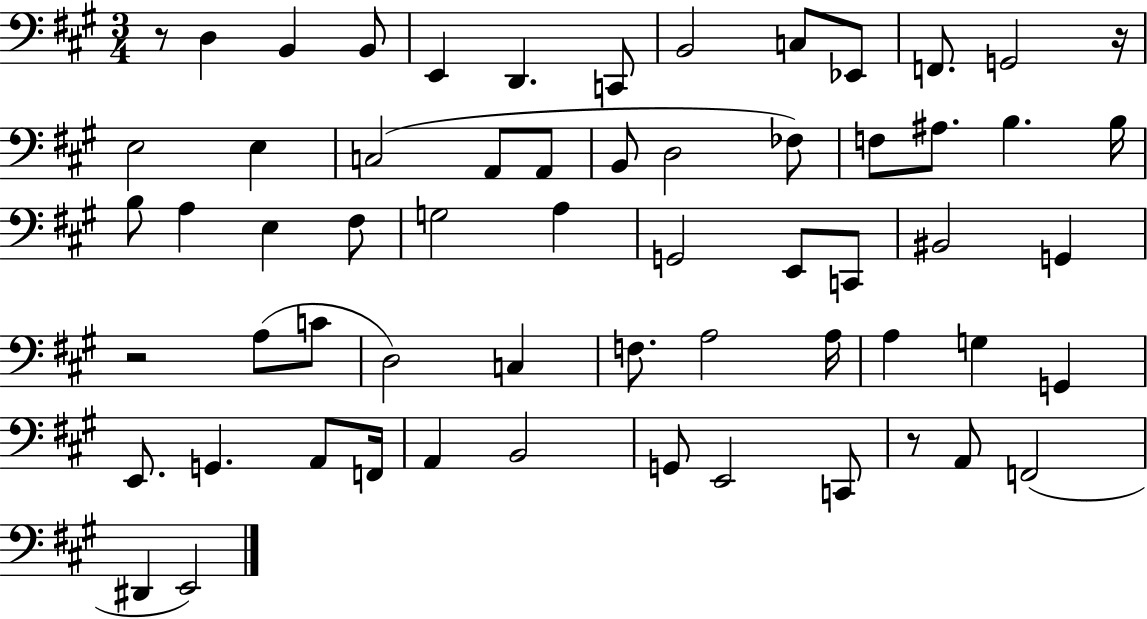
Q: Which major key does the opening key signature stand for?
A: A major